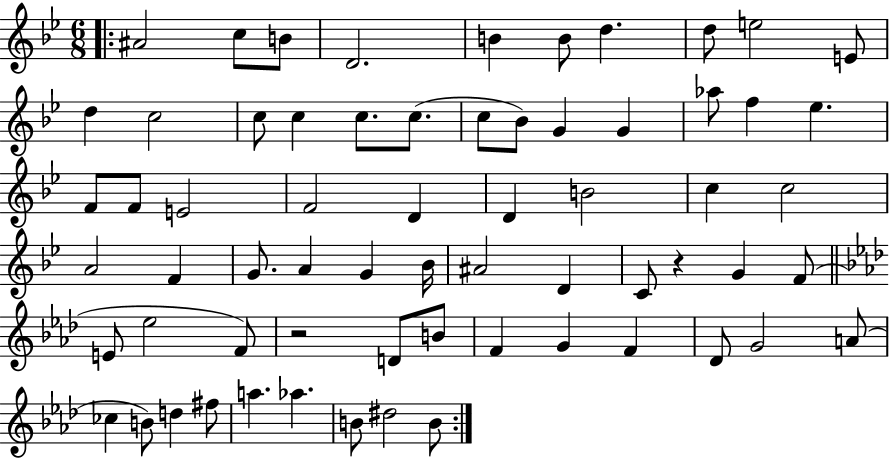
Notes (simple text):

A#4/h C5/e B4/e D4/h. B4/q B4/e D5/q. D5/e E5/h E4/e D5/q C5/h C5/e C5/q C5/e. C5/e. C5/e Bb4/e G4/q G4/q Ab5/e F5/q Eb5/q. F4/e F4/e E4/h F4/h D4/q D4/q B4/h C5/q C5/h A4/h F4/q G4/e. A4/q G4/q Bb4/s A#4/h D4/q C4/e R/q G4/q F4/e E4/e Eb5/h F4/e R/h D4/e B4/e F4/q G4/q F4/q Db4/e G4/h A4/e Cb5/q B4/e D5/q F#5/e A5/q. Ab5/q. B4/e D#5/h B4/e